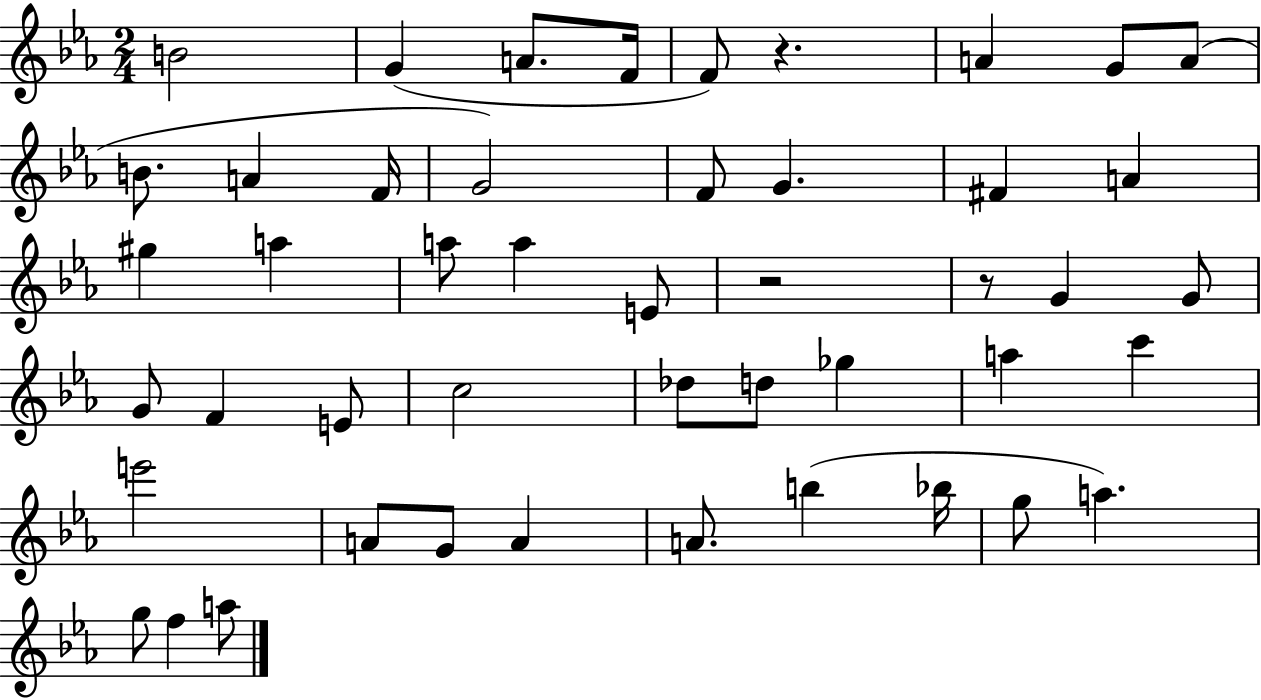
B4/h G4/q A4/e. F4/s F4/e R/q. A4/q G4/e A4/e B4/e. A4/q F4/s G4/h F4/e G4/q. F#4/q A4/q G#5/q A5/q A5/e A5/q E4/e R/h R/e G4/q G4/e G4/e F4/q E4/e C5/h Db5/e D5/e Gb5/q A5/q C6/q E6/h A4/e G4/e A4/q A4/e. B5/q Bb5/s G5/e A5/q. G5/e F5/q A5/e